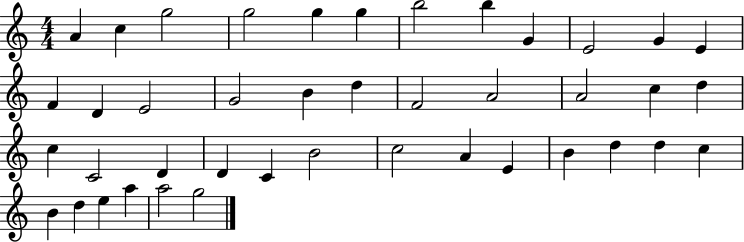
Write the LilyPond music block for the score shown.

{
  \clef treble
  \numericTimeSignature
  \time 4/4
  \key c \major
  a'4 c''4 g''2 | g''2 g''4 g''4 | b''2 b''4 g'4 | e'2 g'4 e'4 | \break f'4 d'4 e'2 | g'2 b'4 d''4 | f'2 a'2 | a'2 c''4 d''4 | \break c''4 c'2 d'4 | d'4 c'4 b'2 | c''2 a'4 e'4 | b'4 d''4 d''4 c''4 | \break b'4 d''4 e''4 a''4 | a''2 g''2 | \bar "|."
}